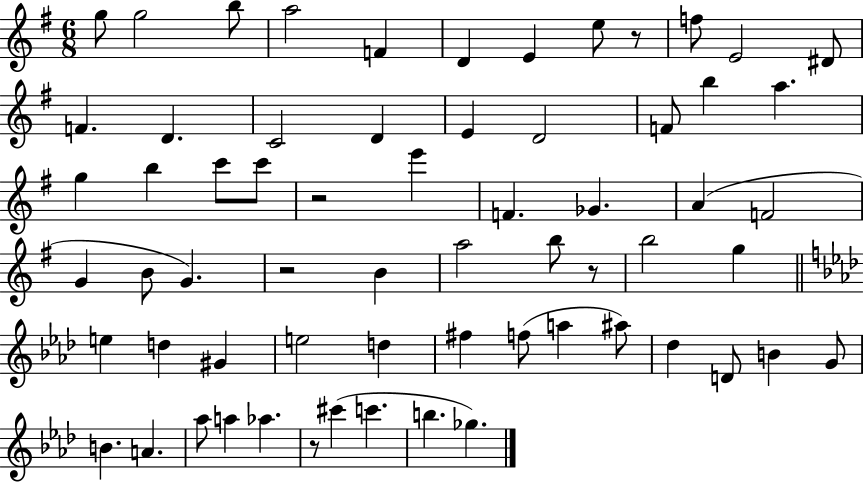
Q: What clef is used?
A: treble